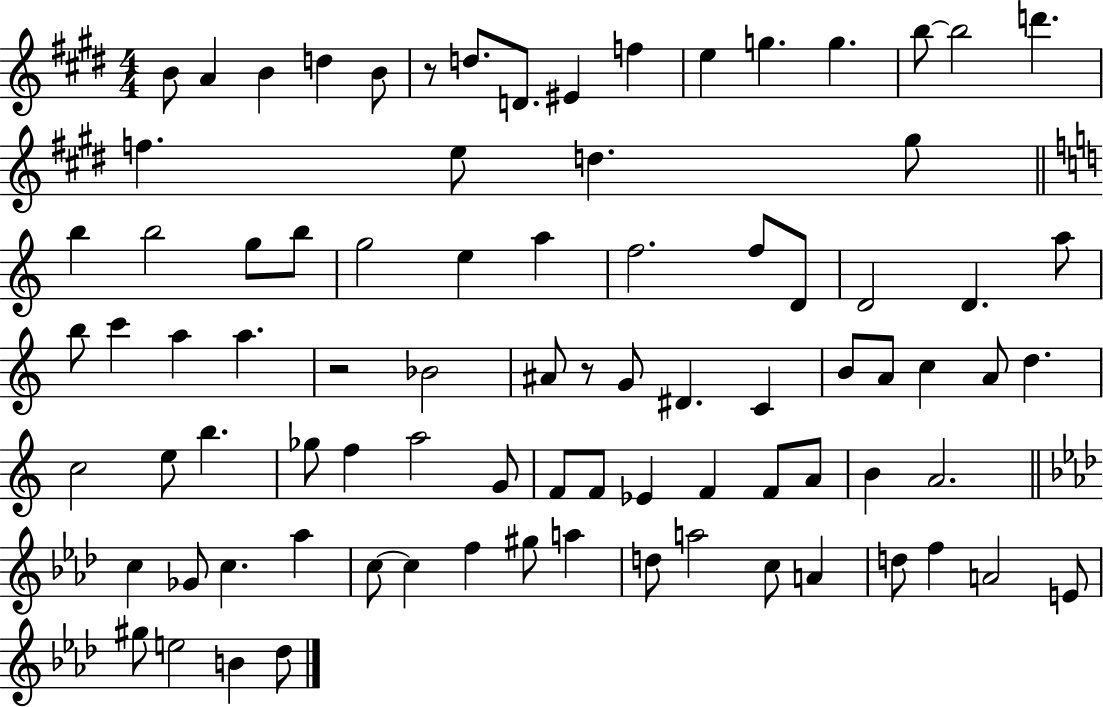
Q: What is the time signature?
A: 4/4